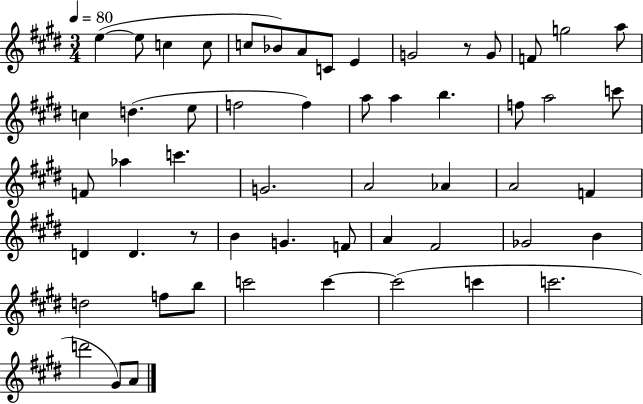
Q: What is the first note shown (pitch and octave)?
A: E5